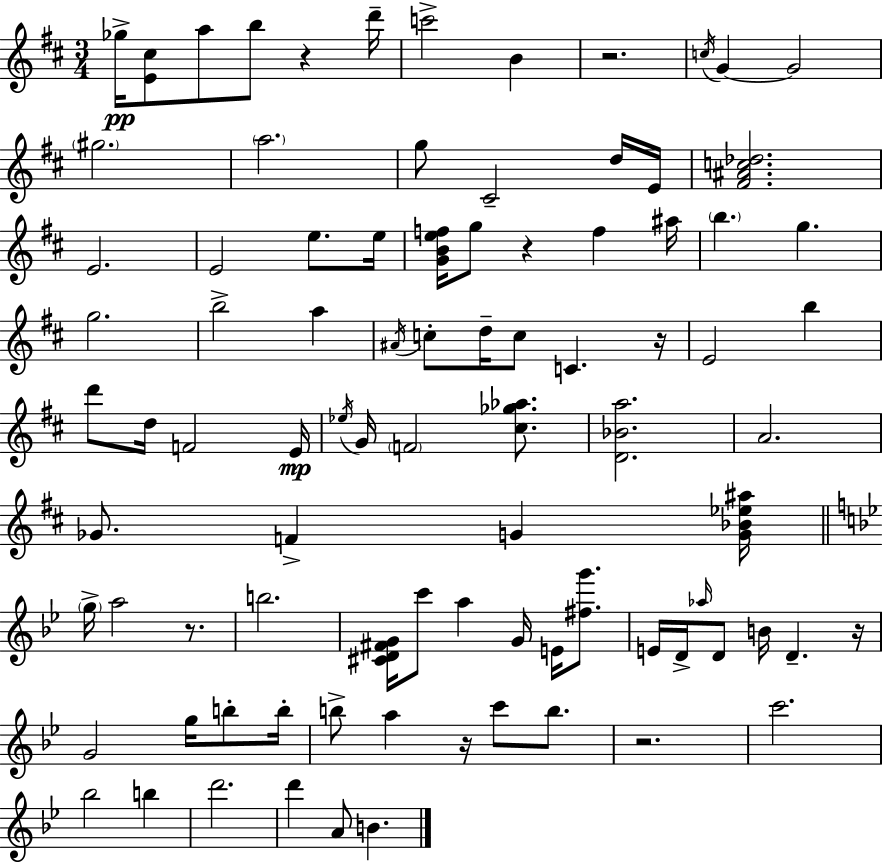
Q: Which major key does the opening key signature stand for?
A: D major